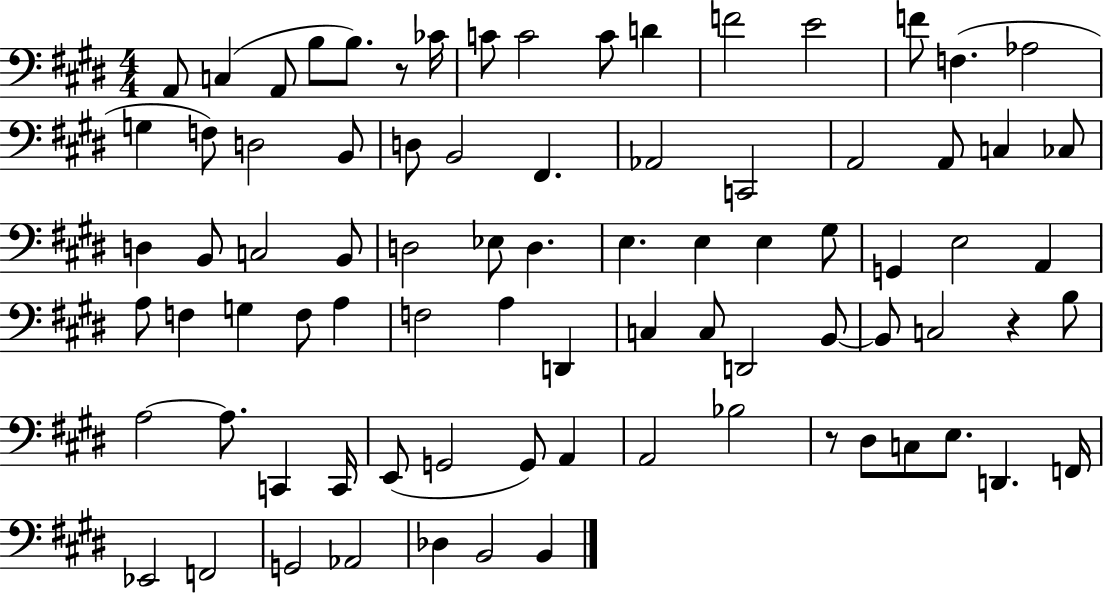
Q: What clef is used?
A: bass